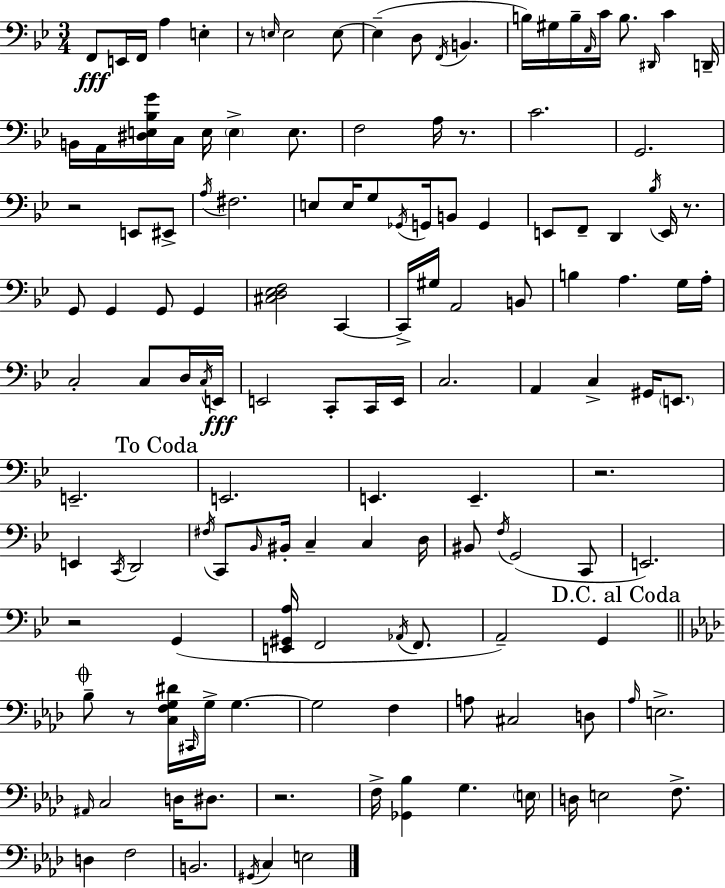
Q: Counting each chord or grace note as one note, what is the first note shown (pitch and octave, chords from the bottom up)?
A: F2